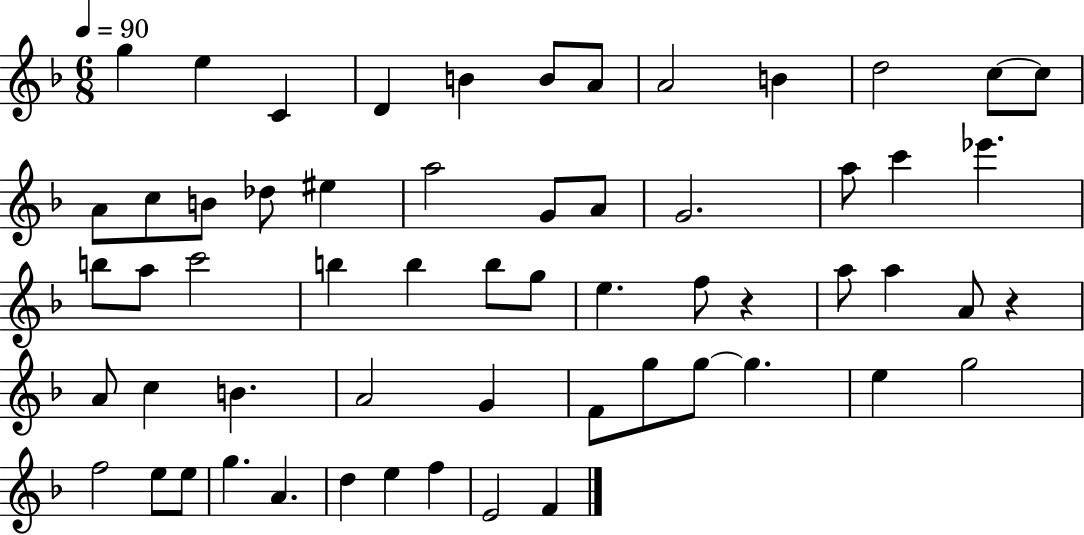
{
  \clef treble
  \numericTimeSignature
  \time 6/8
  \key f \major
  \tempo 4 = 90
  g''4 e''4 c'4 | d'4 b'4 b'8 a'8 | a'2 b'4 | d''2 c''8~ c''8 | \break a'8 c''8 b'8 des''8 eis''4 | a''2 g'8 a'8 | g'2. | a''8 c'''4 ees'''4. | \break b''8 a''8 c'''2 | b''4 b''4 b''8 g''8 | e''4. f''8 r4 | a''8 a''4 a'8 r4 | \break a'8 c''4 b'4. | a'2 g'4 | f'8 g''8 g''8~ g''4. | e''4 g''2 | \break f''2 e''8 e''8 | g''4. a'4. | d''4 e''4 f''4 | e'2 f'4 | \break \bar "|."
}